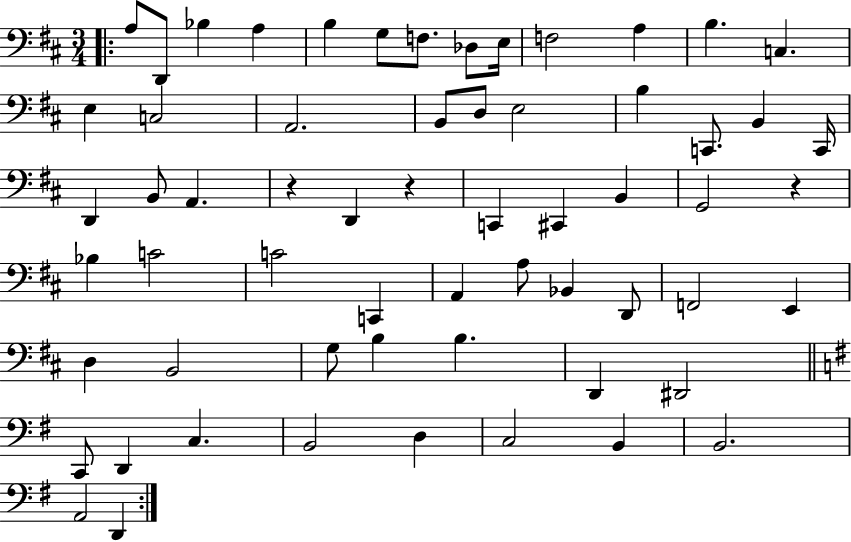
A3/e D2/e Bb3/q A3/q B3/q G3/e F3/e. Db3/e E3/s F3/h A3/q B3/q. C3/q. E3/q C3/h A2/h. B2/e D3/e E3/h B3/q C2/e. B2/q C2/s D2/q B2/e A2/q. R/q D2/q R/q C2/q C#2/q B2/q G2/h R/q Bb3/q C4/h C4/h C2/q A2/q A3/e Bb2/q D2/e F2/h E2/q D3/q B2/h G3/e B3/q B3/q. D2/q D#2/h C2/e D2/q C3/q. B2/h D3/q C3/h B2/q B2/h. A2/h D2/q